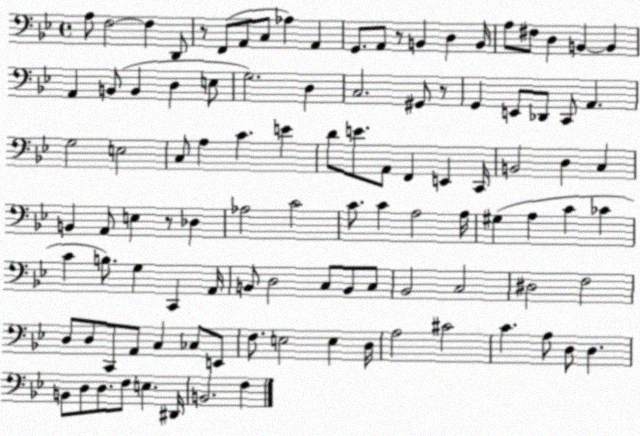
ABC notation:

X:1
T:
M:C
L:1/8
K:Bb clef=bass
A, F,4- F,2 D,, | z (F,, A,, C, _A,2) =A,,2 | G,,3/2 A,, z =B,,2 D,2 =B,,/2 | A, ^F, D,2 =B,,2- =B,,2 |
A,,2 (=B,, =B,,2 D,2 =E, | G,6) D,2 | C,6 ^G,, z | G,,2 =E,, _D,, C,, A,,3 |
G,4 =E,4 | C, A,2 C3 =E2 | D =E3/2 A,, F,,2 =E,,2 C,,/2 | =B,,4 D,2 C,2 |
=B,,2 A,, =E,2 z _D,2 | _A,4 C4 | C3/2 C2 A,4 A,/2 | (^G,2 A,2 C2 _C2 |
C2 =B,3/2) G,2 C,,2 A,,/2 | =B,, D,4 C, =B,, C, | B,,4 C,4 | ^D,4 F,4 |
D, D, C,, A,, C,2 _C, =E,, | F,3/2 =E,4 =E,2 D,/2 | A,4 ^C4 | C3 A, D, D,3 |
=B,, D, D,3/2 F, =E,3 ^D,,/2 | =B,,6 F,2 |]